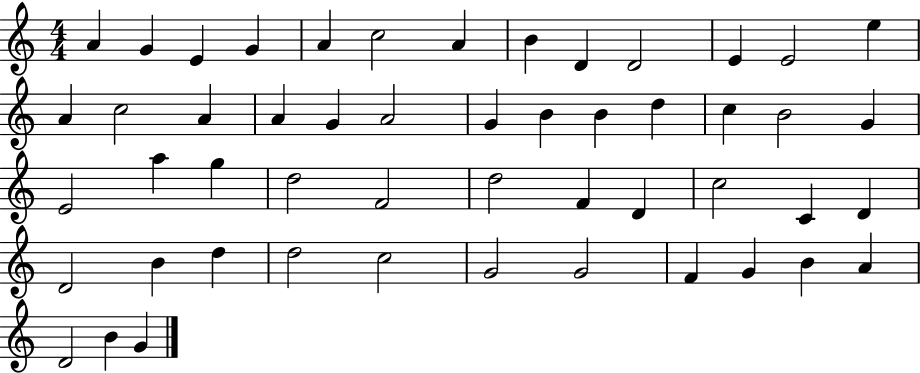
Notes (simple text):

A4/q G4/q E4/q G4/q A4/q C5/h A4/q B4/q D4/q D4/h E4/q E4/h E5/q A4/q C5/h A4/q A4/q G4/q A4/h G4/q B4/q B4/q D5/q C5/q B4/h G4/q E4/h A5/q G5/q D5/h F4/h D5/h F4/q D4/q C5/h C4/q D4/q D4/h B4/q D5/q D5/h C5/h G4/h G4/h F4/q G4/q B4/q A4/q D4/h B4/q G4/q